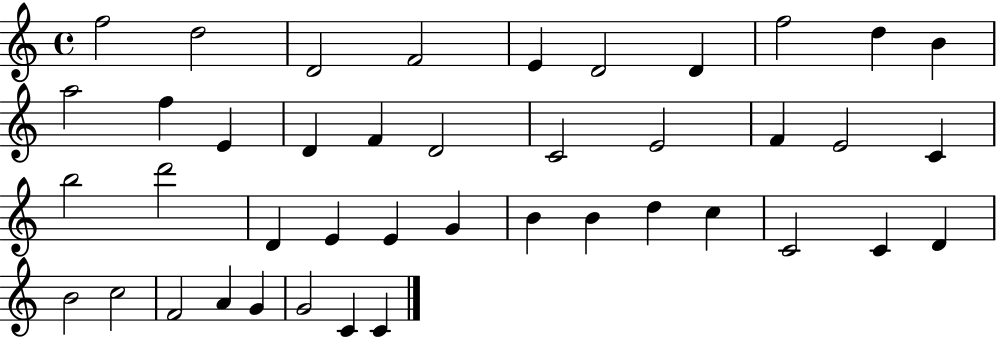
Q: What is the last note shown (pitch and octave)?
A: C4